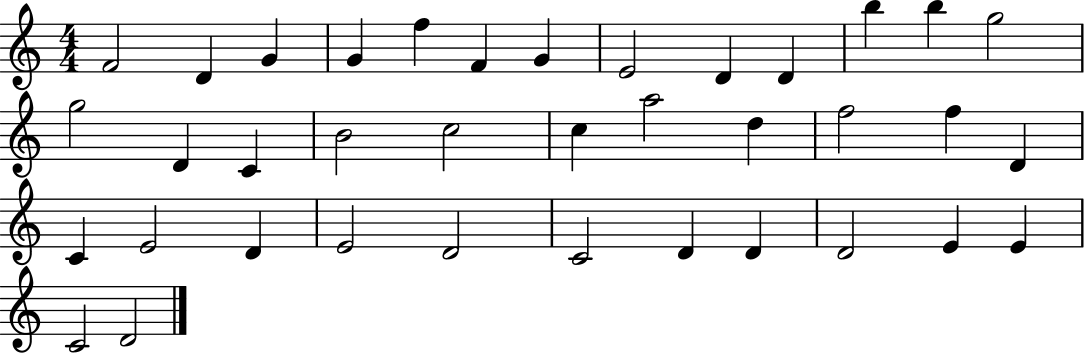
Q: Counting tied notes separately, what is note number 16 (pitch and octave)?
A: C4